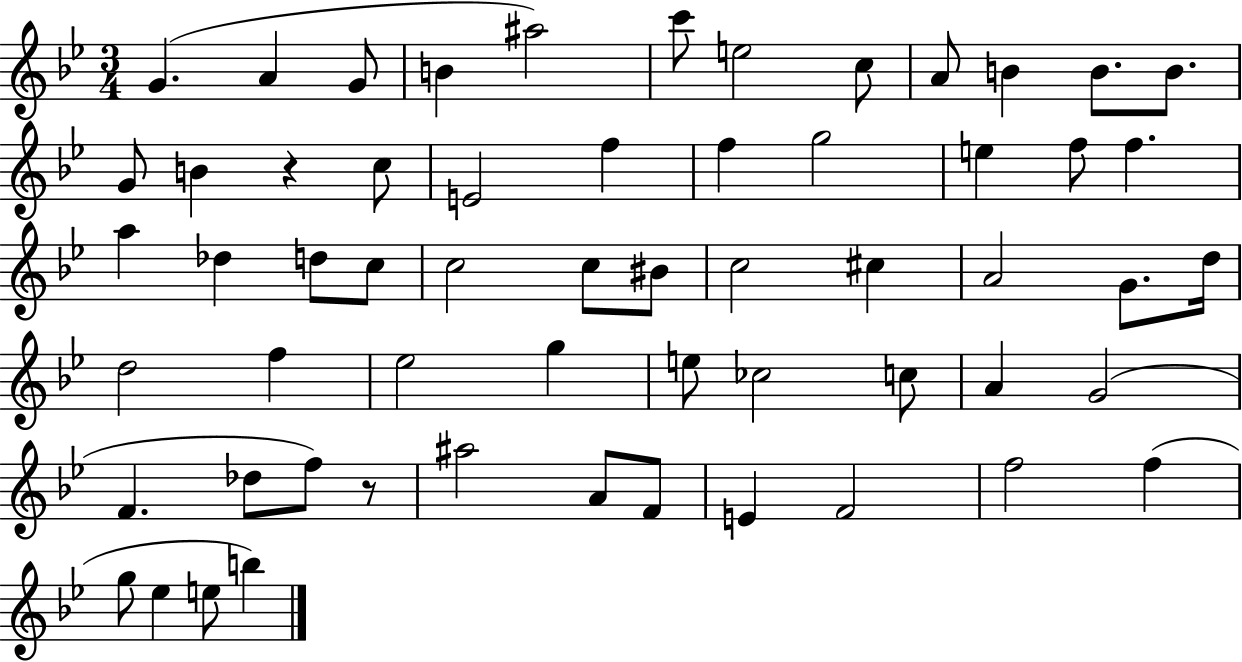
G4/q. A4/q G4/e B4/q A#5/h C6/e E5/h C5/e A4/e B4/q B4/e. B4/e. G4/e B4/q R/q C5/e E4/h F5/q F5/q G5/h E5/q F5/e F5/q. A5/q Db5/q D5/e C5/e C5/h C5/e B#4/e C5/h C#5/q A4/h G4/e. D5/s D5/h F5/q Eb5/h G5/q E5/e Cb5/h C5/e A4/q G4/h F4/q. Db5/e F5/e R/e A#5/h A4/e F4/e E4/q F4/h F5/h F5/q G5/e Eb5/q E5/e B5/q